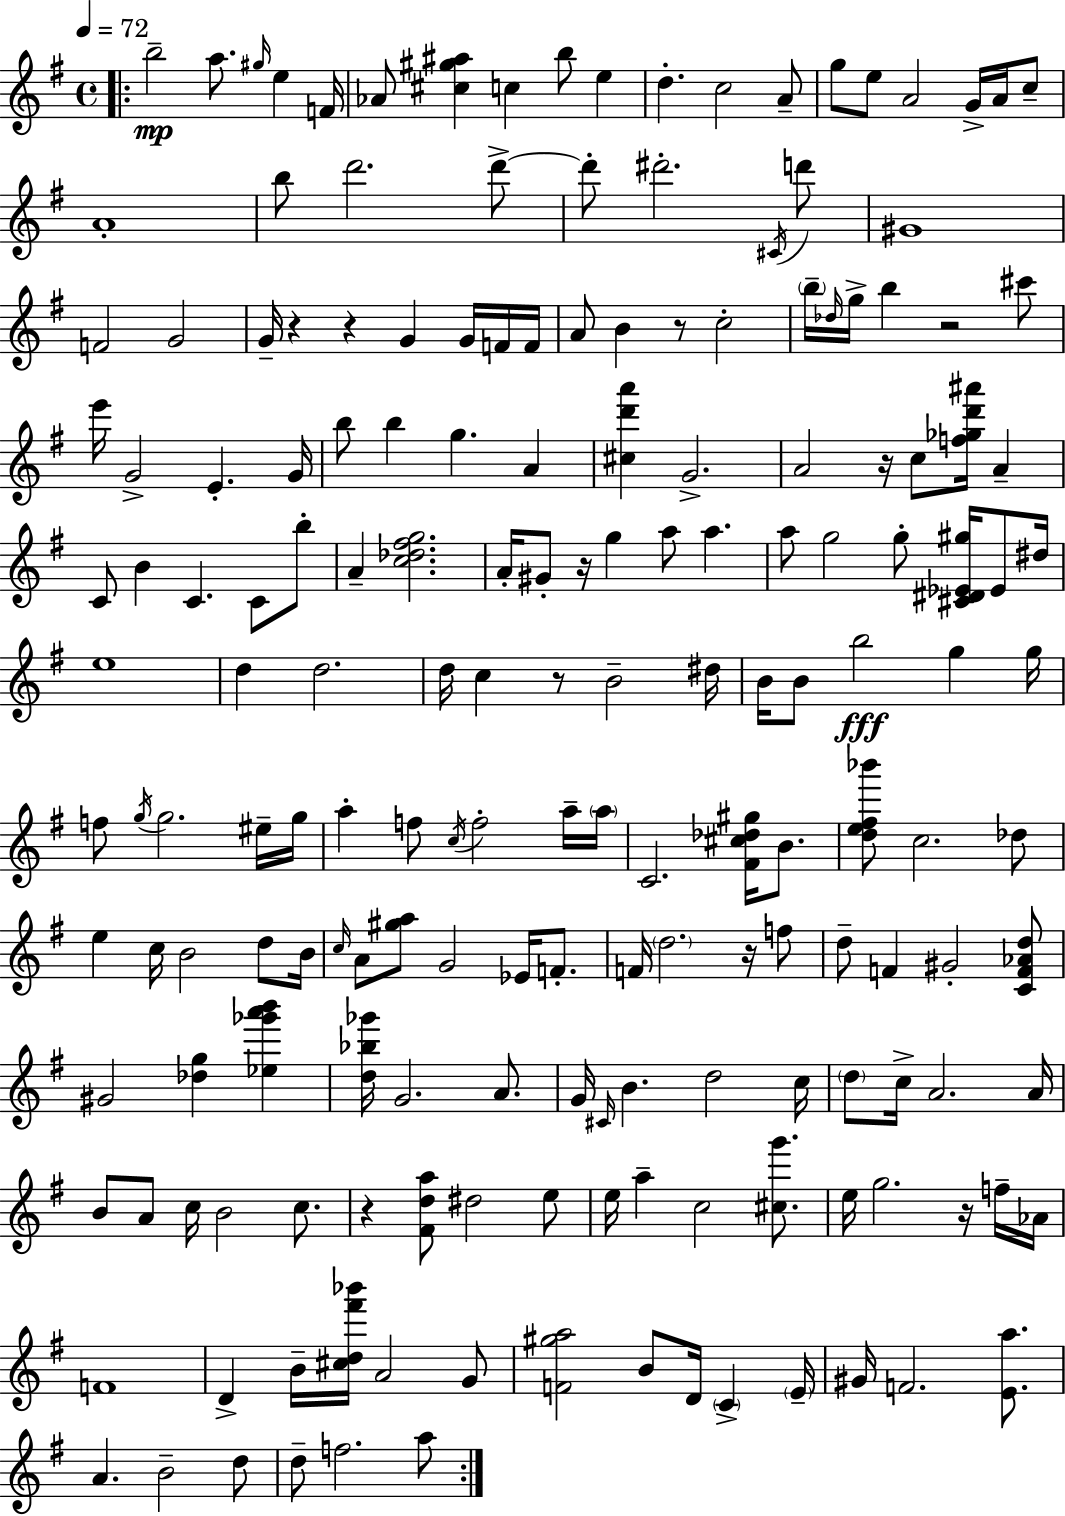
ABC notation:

X:1
T:
M:C
L:1/8
Q:1/4=72
K:Em
|: !mp!!tenuto!b4 a3/2 {^g/2} e2 =F/2 | _A [^c^g^a]2 =c2 b e2 | .d3 c4 !tenuto!A | g e A4 !accent!G/2 A/2 !tenuto!c |
.A8 | b d'6 !accent!d'- | .d' .^d'6 {/^C/2} =d' | ^G8 |
=F4 G4 | !tenuto!G/2 z2 z2 G2 G/2 =F/2 =F/2 | A B2 z .c4 | !tenuto!b/2 {_d/2} !accent!g/2 b2 z4 ^c' |
e'/2 !accent!G4 .E3 G/2 | b b2 g3 A2 | [^cd'a']2 !accent!G6 | A4 z/2 c [=f_gd'^a']/2 !tenuto!=A2 |
C B2 C3 C .b | !tenuto!A2 [c_dfg]6 | .A/2 .^G z/2 =g2 a a3 | a g4 .g [^C^D_E^g]/2 _E ^d/2 |
e8 | d2 d6 | d/2 c2 z !tenuto!B4 ^d/2 | B/2 B !fff!b4 g2 g/2 |
=f {/g/2} g6 !tenuto!^e/2 g/2 | .a2 =f {/c/2} .=f4 !tenuto!a/2 a/2 | C6 [F^c_d^g]/2 B3/2 | [def_b'] c6 _d |
e2 c/2 B4 d B/2 | {c/2} A [^ga] =G4 _E/2 .=F3/2 | =F/2 d6 z/2 =f | !tenuto!d =F2 .^G4 [C=F_Ad] |
^G4 [_d=g]2 [_e_g'a'b']2 | [d_b_g']/2 =G6 A3/2 | G/2 {^C/2} B3 d4 =c/2 | d !accent!c/2 A6 A/2 |
B A c/2 B4 c3/2 | z2 [Fda] ^d4 e | e/2 !tenuto!a2 c4 [^cg']3/2 | e/2 g6 z/2 !tenuto!=f/2 _A/2 |
=F8 | !accent!D2 !tenuto!B/2 [^cdf'_b']/2 A4 G | [=F^ga]4 B D/2 !accent!C2 !tenuto!E/2 | ^G/2 =F6 [Ea]3/2 |
A3 !tenuto!B4 d | !tenuto!d =f6 a :|